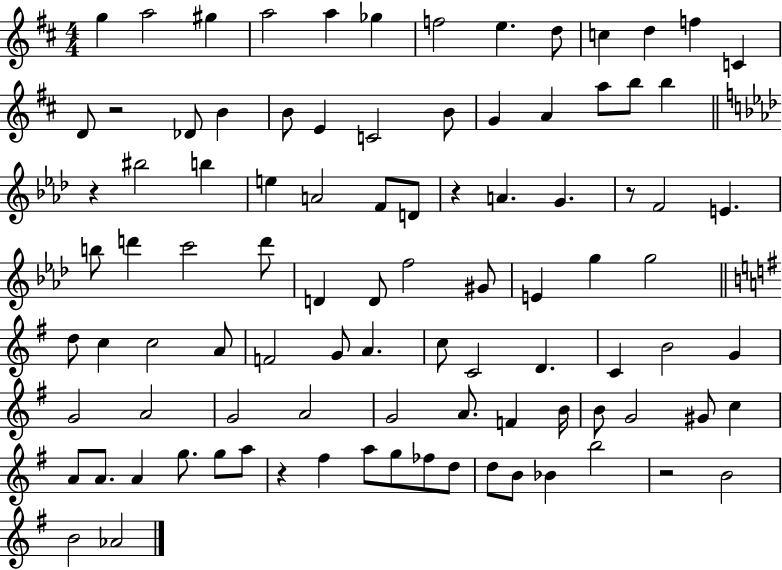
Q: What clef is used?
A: treble